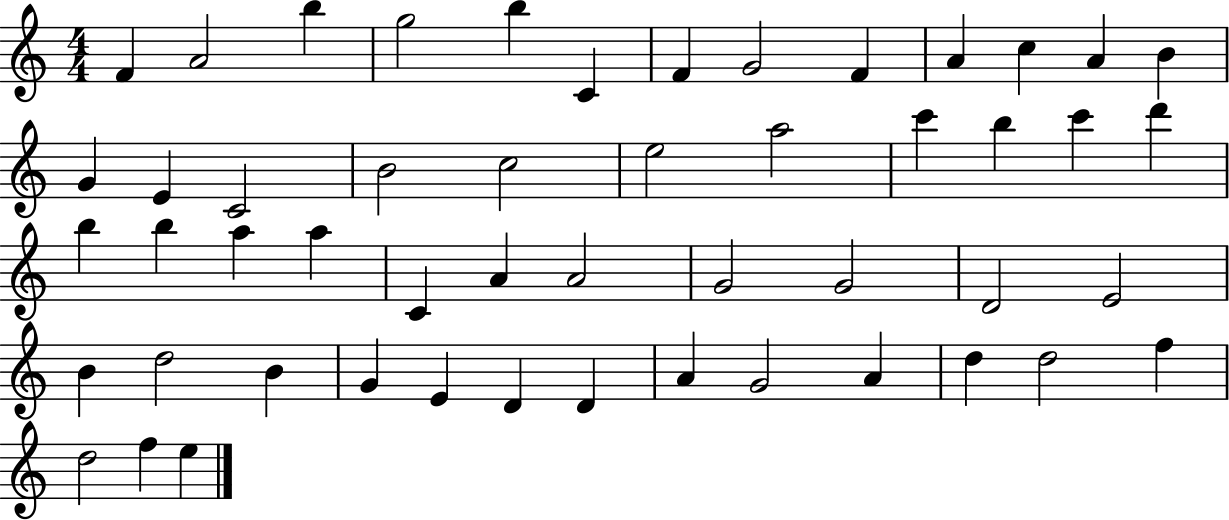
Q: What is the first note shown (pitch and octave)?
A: F4